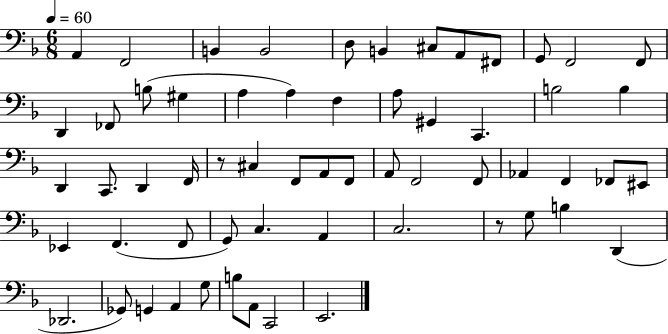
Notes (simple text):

A2/q F2/h B2/q B2/h D3/e B2/q C#3/e A2/e F#2/e G2/e F2/h F2/e D2/q Fb2/e B3/e G#3/q A3/q A3/q F3/q A3/e G#2/q C2/q. B3/h B3/q D2/q C2/e. D2/q F2/s R/e C#3/q F2/e A2/e F2/e A2/e F2/h F2/e Ab2/q F2/q Fb2/e E#2/e Eb2/q F2/q. F2/e G2/e C3/q. A2/q C3/h. R/e G3/e B3/q D2/q Db2/h. Gb2/e G2/q A2/q G3/e B3/e A2/e C2/h E2/h.